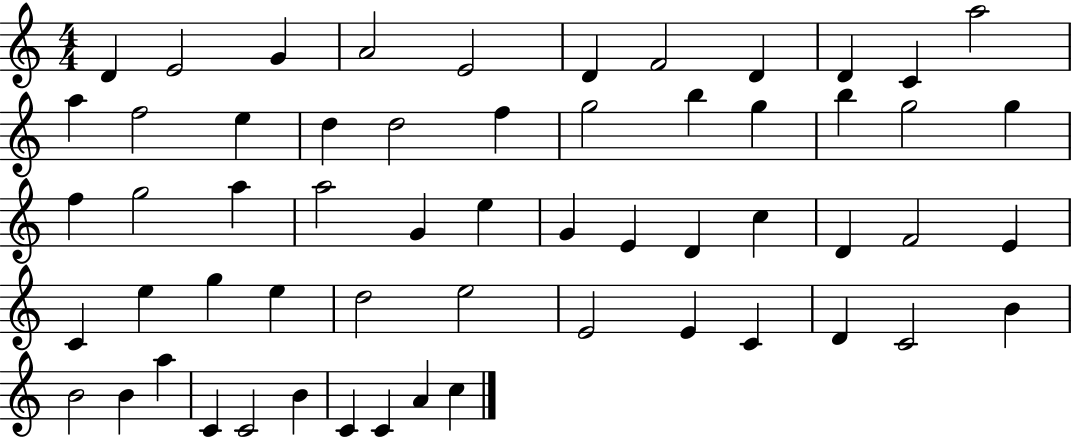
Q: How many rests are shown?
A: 0